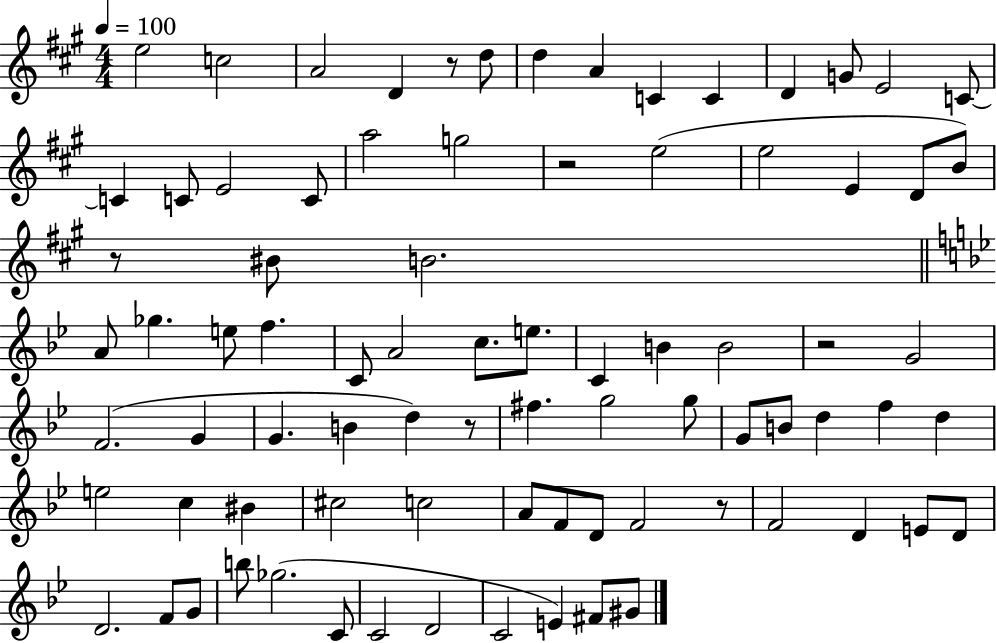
X:1
T:
M:4/4
L:1/8
Q:1/4=100
K:A
e4 =c4 | A4 D2 z d | d2 A2 =C2 =C2 | D2 =G E4 =C- |
=C2 =C E4 =C | a4 =g4 | z4 (e4 | e4 E2 D B) |
z ^B =B6 ||
K:Bb
A _g3 =e f3 | C A4 c3/2 =e3/2 | C2 =B2 =B4 | z4 G4 |
(F6 G2 | G3 =B2 d2) z | ^f3 g4 g | G =B d2 f2 d2 |
=e4 c2 ^B2 | ^c4 =c4 | A F D F4 z | F4 D2 =E D |
D6 F G | =b (_g6 C | C4 D4 | C4 =E2) ^F ^G |]